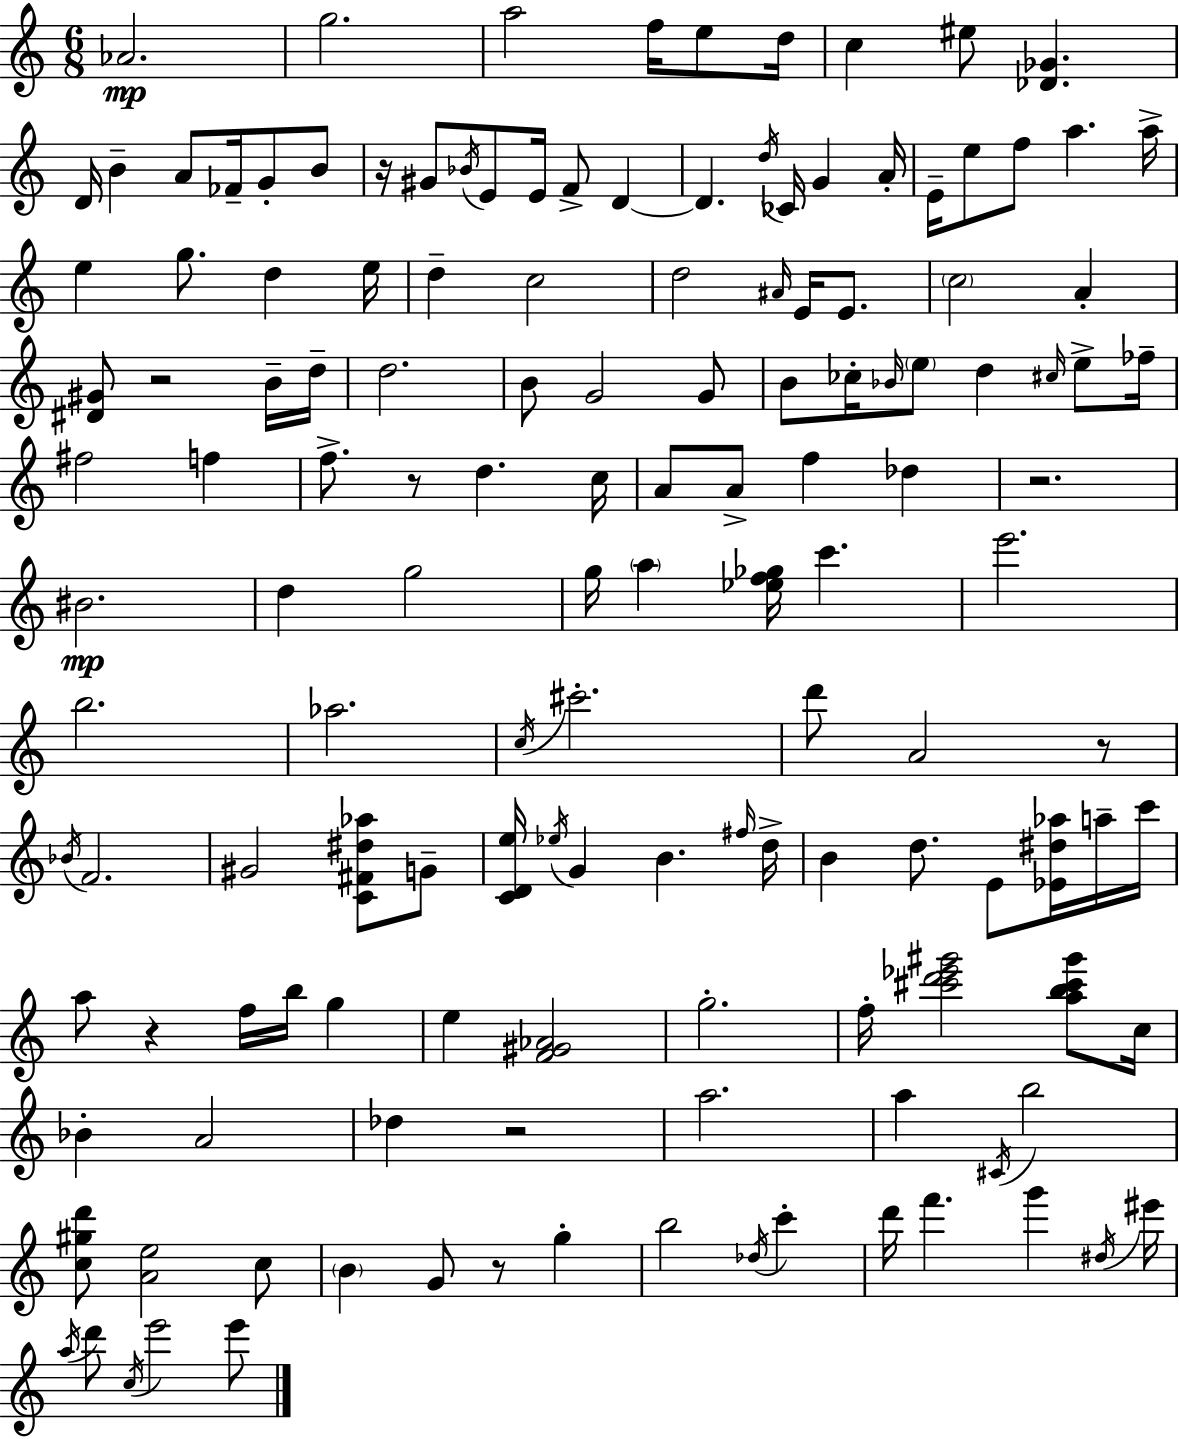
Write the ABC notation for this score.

X:1
T:
M:6/8
L:1/8
K:Am
!mp!_A6 | g6 | a4 f/2 e d/2 | c2 ^e [_D_G]3 |
D/2 !tenuto!B2 A !tenuto!_F/2 .G B | z/2 ^G {/_B/2} E E/2 !accent!F D2- | D3 {/d/2} _C/2 G2 .A/2 | !tenuto!E/2 e f a3 !accent!a/2 |
e2 g3/2 d2 e/2 | !tenuto!d2 c4 | d4 {^A/2} E/2 E3/2 | c4 .A2 |
[^D^G] z4 !tenuto!B/2 !tenuto!=d/2 | d6 | B G4 G | B ._c/2 {_B/2} e d2 {^c/2} !accent!e !tenuto!_f/2 |
^f4 =f2 | !accent!f3/2 z d3 c/2 | A !accent!A f2 _d2 | z6 |
!mp!^B6 | d2 g4 | g/2 a2 [_ef_g]/2 c'3 | e'6 |
b6 | _a6 | {/c/2} .^c'6 | d' A4 z |
{/_B/2} F6 | ^G4 [C^F^d_a] !tenuto!=G | [CDe]/2 {/_e/2} G2 B3 {^f/2} !accent!d/2 | B2 d3/2 E [_E^d_a]/2 !tenuto!=a/2 c'/2 |
a z2 f/2 b/2 g2 | e2 [F^G_A]4 | .g6 | .f/2 [^c'd'_e'^g']4 [ab^c'^g'] =c/2 |
._B2 A4 | _d2 z4 | a6 | a2 {/^C/2} b4 |
[c^gd'] [Ae]4 c | B2 G z .g2 | b4 {/_d/2} .c'2 | d'/2 f'3 g'2 {/^d/2} ^e'/2 |
{/a/2} d' {/c/2} e'4 e' |]